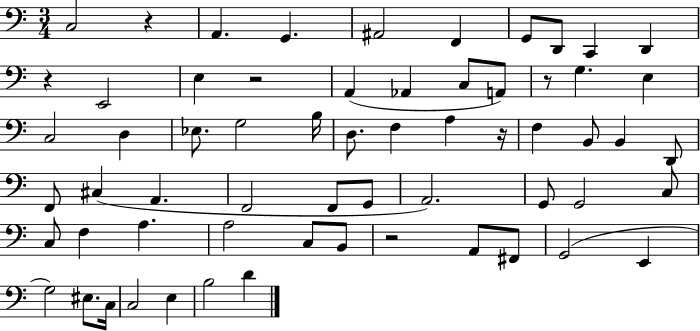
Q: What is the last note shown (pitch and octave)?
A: D4